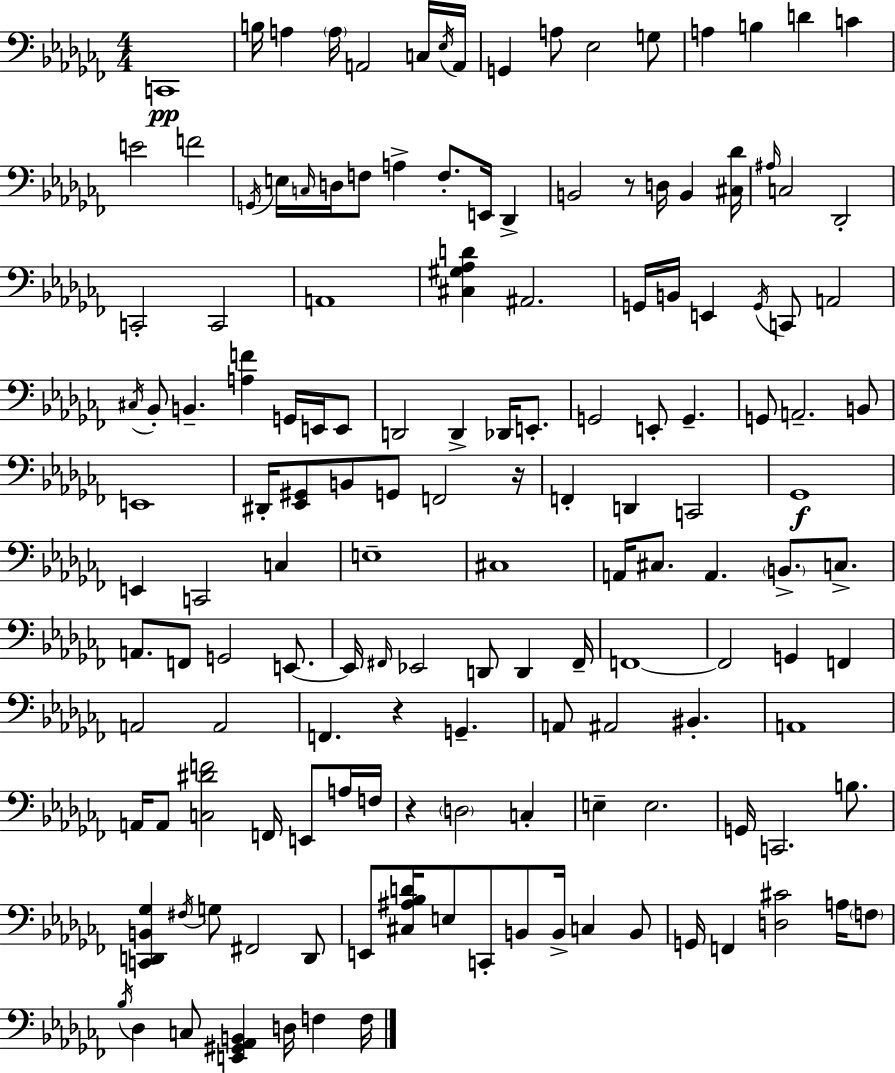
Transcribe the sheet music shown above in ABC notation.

X:1
T:
M:4/4
L:1/8
K:Abm clef=bass
!pp!=C,,8 | =B,/2 =A,2 =A,/2 =A,,4 =C,/2 {/E,/2} =A,,/2 | =G,,2 =A, E,4 =G, | =A,2 =B,2 =D2 =C2 |
=E4 =F4 | {/=G,,/2} =E,/2 {=C,/2} =D,/2 =F, !accent!=A,2 .=F,3/2 =E,,/2 !accent!_D,,2 | =B,,4 z =D,/2 =B,,2 [^C,_D]/2 | {^A,/2} =C,4 .D,,4 |
.=C,,4 =C,,4 | =A,,8 | [^C,^G,A,=D]2 ^A,,6 | =G,,/2 =B,,/2 =E,,2 {/=G,,/2} =C,, =A,,4 |
{/^C,/2} .B,, !tenuto!=B,,3 [=A,=F]2 =G,,/2 =E,,/2 =E,, | =D,,4 !accent!=D,,2 _D,,/2 .=E,,3/2 | =G,,4 .=E,, !tenuto!=G,,3 | =G,, !tenuto!=A,,6 =B,, |
=E,,8 | .^D,,/2 [E,,^G,,] =B,, =G,, =F,,4 z/2 | .=F,,2 =D,,2 =C,,4 | !f!G,,8 |
=E,,2 =C,,4 =C,2 | !tenuto!=E,8 | ^C,8 | =A,,/2 ^C,3/2 =A,,3 !accent!=B,,3/2 !accent!=C,3/2 |
=A,,3/2 =F,, =G,,4 =E,,3/2- | =E,,/2 {^F,,/2} _E,,4 =D,, =D,,2 !tenuto!^F,,/2 | =F,,8- | =F,,4 =G,,2 =F,,2 |
=A,,4 =A,,4 | =F,,3 z2 !tenuto!=G,,3 | =A,, ^A,,4 .^B,,3 | =A,,8 |
=A,,/2 =A,, [=C,^D=F]4 =F,,/2 =E,, =A,/2 =F,/2 | z2 =D,4 .=C,2 | !tenuto!=E,2 =E,6 | =G,,/2 =C,,6 =B,3/2 |
[=C,,=D,,=B,,G,]2 {/^F,/2} =G, ^F,,4 =D,, | =E,, [^C,^A,B,=D]/2 =E, .=C,, =B,, !accent!=B,,/2 =C,2 =B,, | =G,,/2 =F,,2 [=D,^C]4 =A,/2 =F, | {/B,/2} D,2 =C, [=E,,^G,,A,,=B,,]2 =D,/2 =F,2 =F,/2 |]